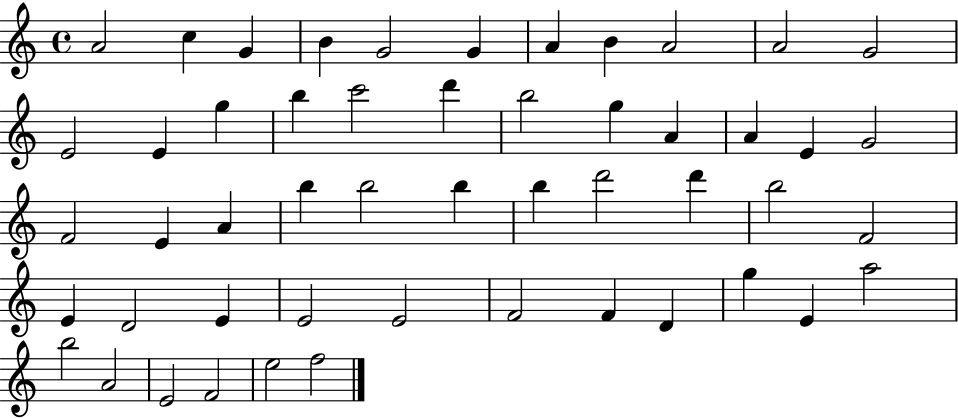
X:1
T:
M:C
L:1/8
K:C
A4 c2 G2 | B2 G4 G2 | A2 B2 A4 | A4 G4 |
E4 E2 g2 | b2 c'4 d'2 | b4 g2 A2 | A2 E2 G4 |
F4 E2 A2 | b2 b4 b2 | b2 d'4 d'2 | b4 F4 |
E2 D4 E2 | E4 E4 | F4 F2 D2 | g2 E2 a4 |
b4 A4 | E4 F4 | e4 f4 |]